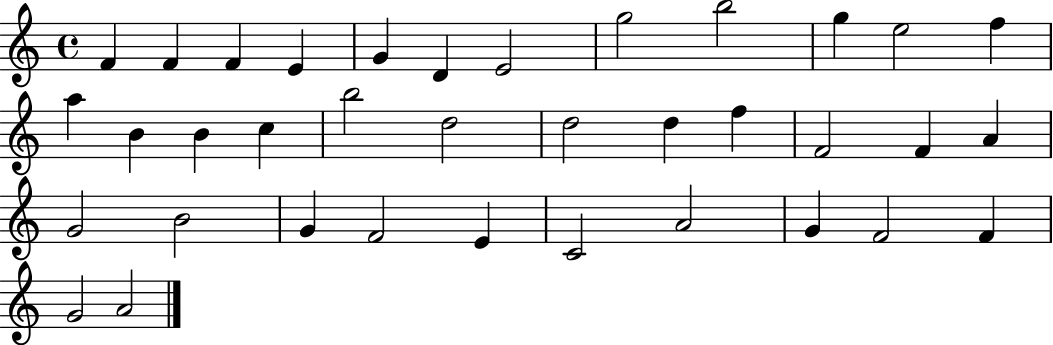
X:1
T:
M:C
L:1/8
K:C
F2 F2 F2 E2 | G2 D2 E4 | g4 b4 | g2 e4 f2 |
a2 B2 B2 c2 | b4 d4 | d4 d2 f2 | F4 F2 A2 |
G4 B4 | G2 F4 E2 | C4 A4 | G2 F4 F2 |
G4 A4 |]